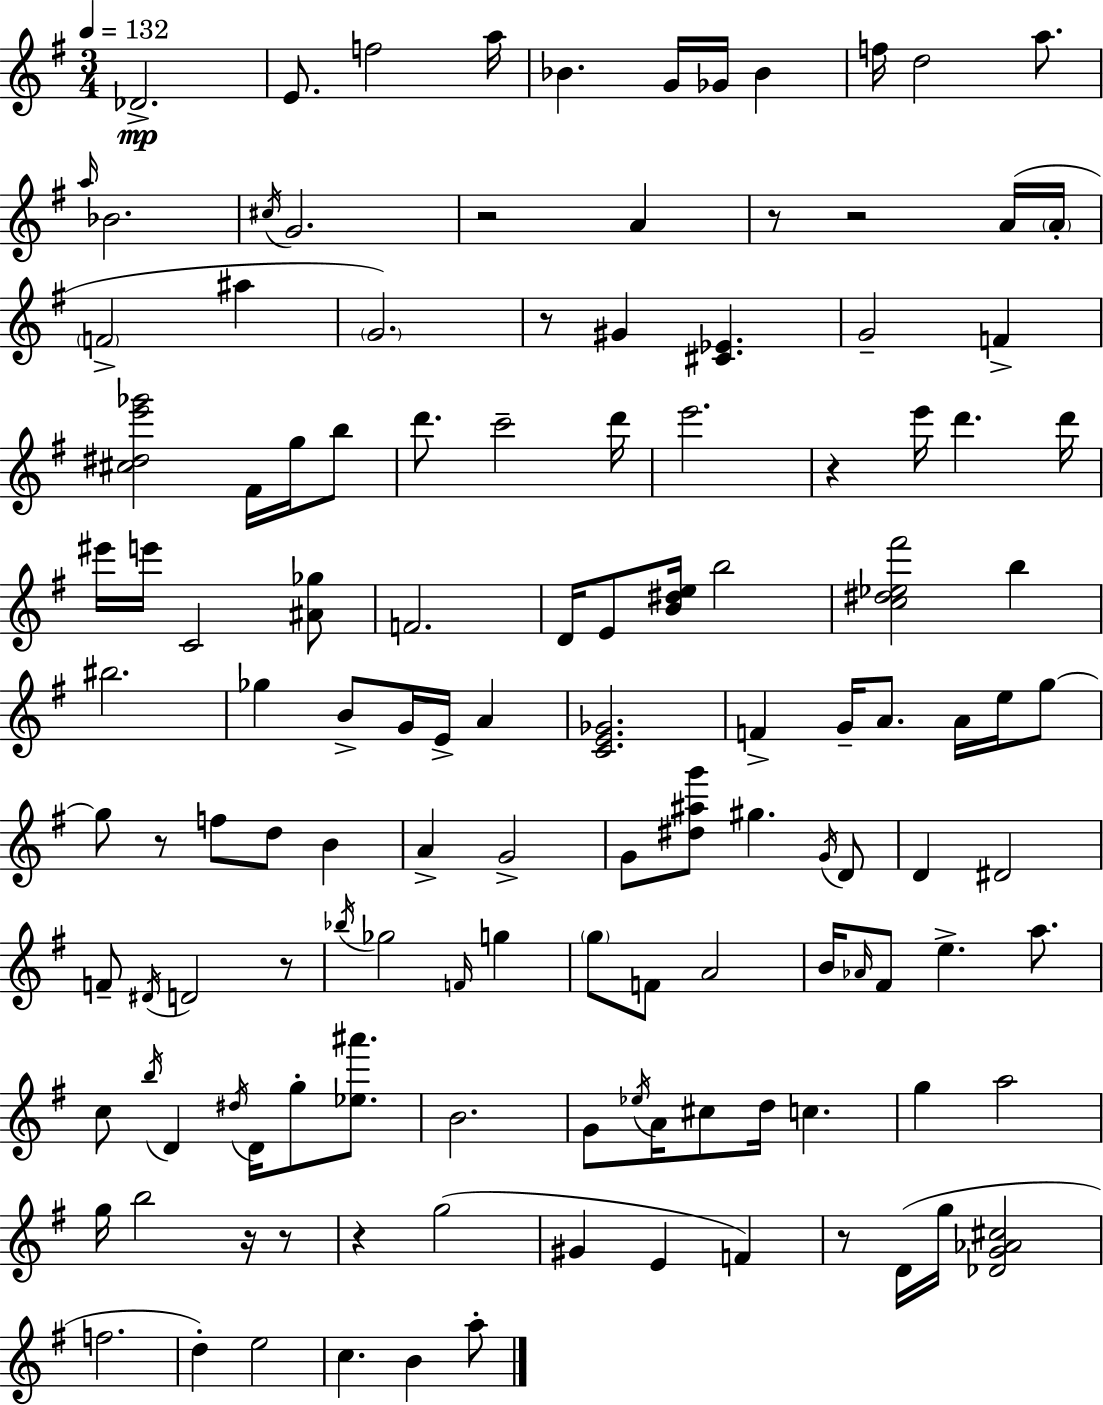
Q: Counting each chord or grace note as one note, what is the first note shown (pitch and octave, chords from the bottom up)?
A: Db4